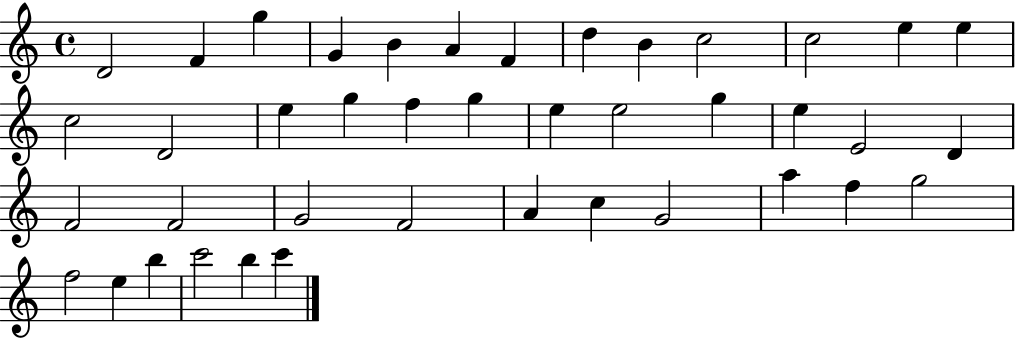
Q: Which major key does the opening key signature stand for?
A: C major